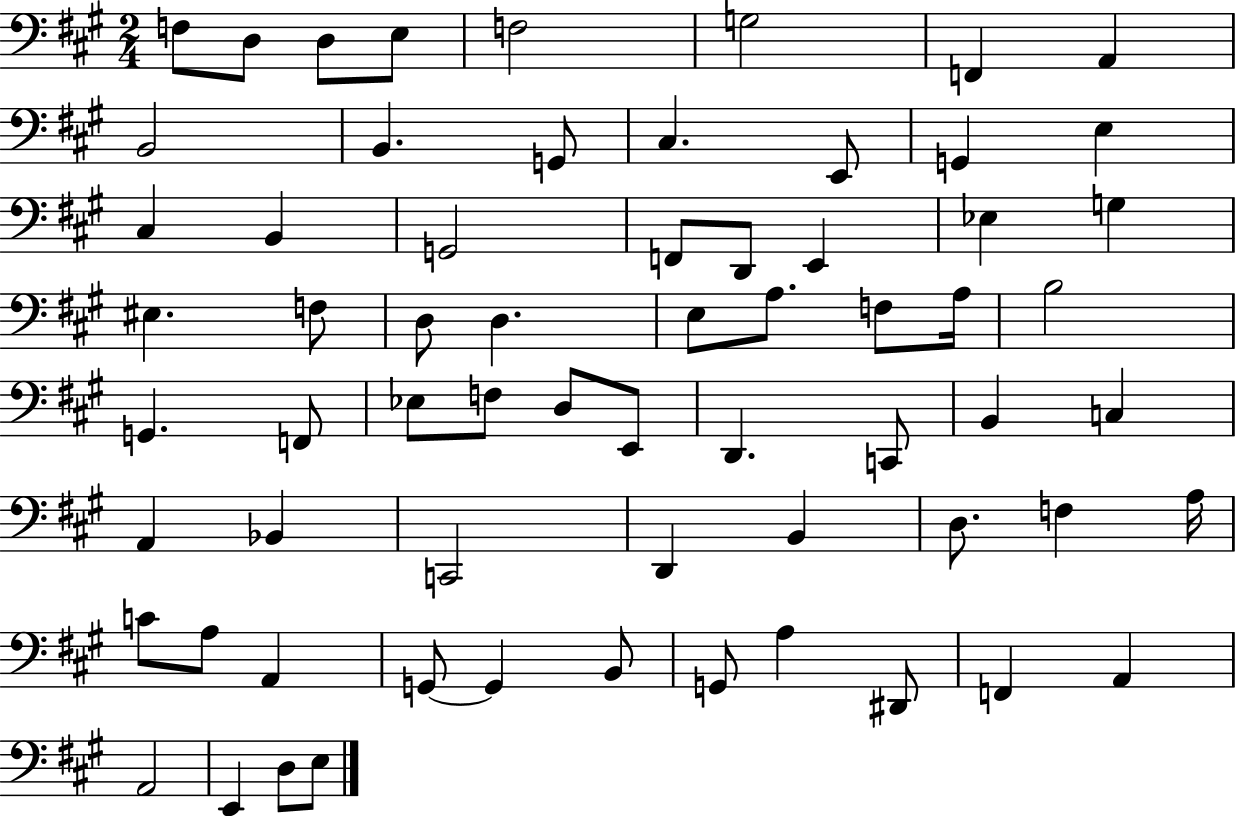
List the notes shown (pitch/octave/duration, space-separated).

F3/e D3/e D3/e E3/e F3/h G3/h F2/q A2/q B2/h B2/q. G2/e C#3/q. E2/e G2/q E3/q C#3/q B2/q G2/h F2/e D2/e E2/q Eb3/q G3/q E#3/q. F3/e D3/e D3/q. E3/e A3/e. F3/e A3/s B3/h G2/q. F2/e Eb3/e F3/e D3/e E2/e D2/q. C2/e B2/q C3/q A2/q Bb2/q C2/h D2/q B2/q D3/e. F3/q A3/s C4/e A3/e A2/q G2/e G2/q B2/e G2/e A3/q D#2/e F2/q A2/q A2/h E2/q D3/e E3/e